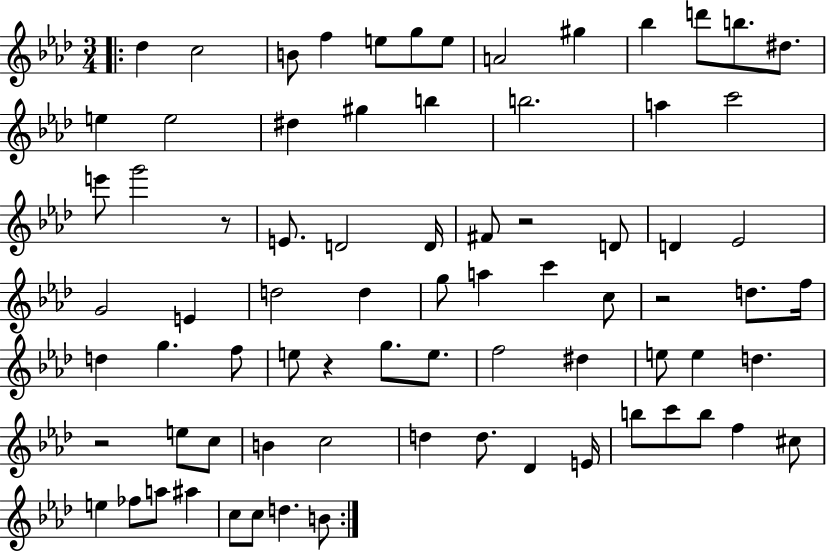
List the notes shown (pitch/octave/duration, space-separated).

Db5/q C5/h B4/e F5/q E5/e G5/e E5/e A4/h G#5/q Bb5/q D6/e B5/e. D#5/e. E5/q E5/h D#5/q G#5/q B5/q B5/h. A5/q C6/h E6/e G6/h R/e E4/e. D4/h D4/s F#4/e R/h D4/e D4/q Eb4/h G4/h E4/q D5/h D5/q G5/e A5/q C6/q C5/e R/h D5/e. F5/s D5/q G5/q. F5/e E5/e R/q G5/e. E5/e. F5/h D#5/q E5/e E5/q D5/q. R/h E5/e C5/e B4/q C5/h D5/q D5/e. Db4/q E4/s B5/e C6/e B5/e F5/q C#5/e E5/q Fb5/e A5/e A#5/q C5/e C5/e D5/q. B4/e